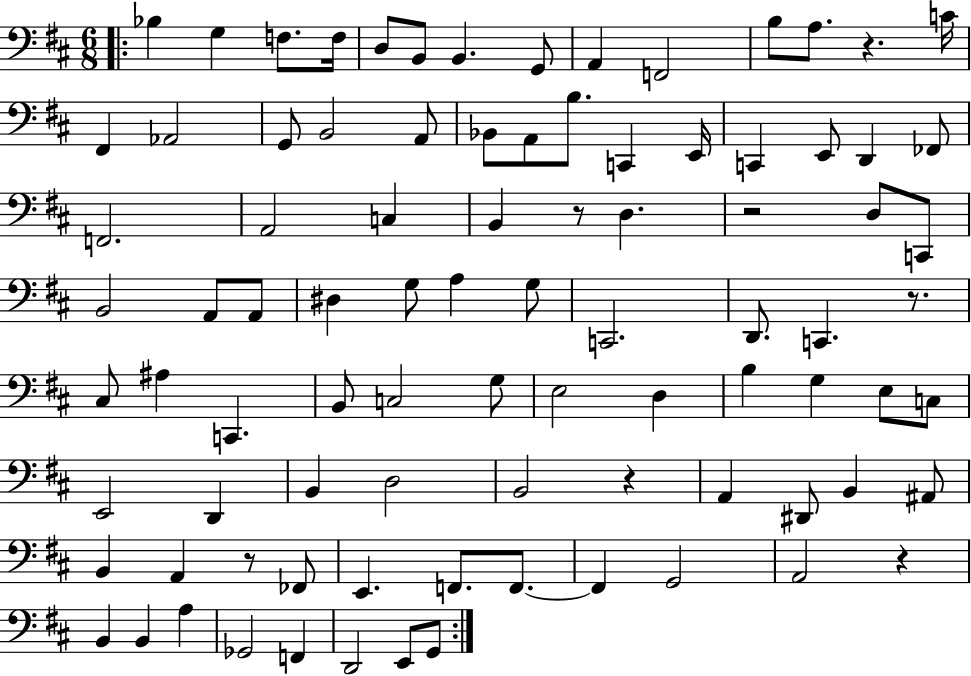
X:1
T:
M:6/8
L:1/8
K:D clef=bass
|: _B,2 G,2 =F,3/2 =F,/2 | D, B,, B,,3 G,, | A,,2 =F,,4 | B, A,3/2 z3 =C/2 |
F,,2 _A,,4 | G,, B,,4 A,, | _B,, A,, =B,3/2 =C,,2 E,,/2 | =C,,2 E,, D,,2 _F,, |
=F,,6 | A,,4 =C,2 | B,,2 z D,3 | z4 D, =C,, |
B,,4 A,, A,, | ^D,2 G, A,2 G, | =C,,6 | D,,3/2 =C,,3 z3/2 |
C, ^A,2 =C,,3 | B,, =C,4 G, | E,4 D,2 | B,2 G,2 E, =C, |
E,,4 D,,2 | B,,2 D,4 | B,,4 z2 | A,,2 ^D,, B,,2 ^A,, |
B,,2 A,,2 z _F,, | E,,3 =F,,3/2 =F,,3/2- | =F,,2 G,,4 | A,,4 z2 |
B,,2 B,,2 A,2 | _G,,4 =F,,2 | D,,4 E,, G,, :|